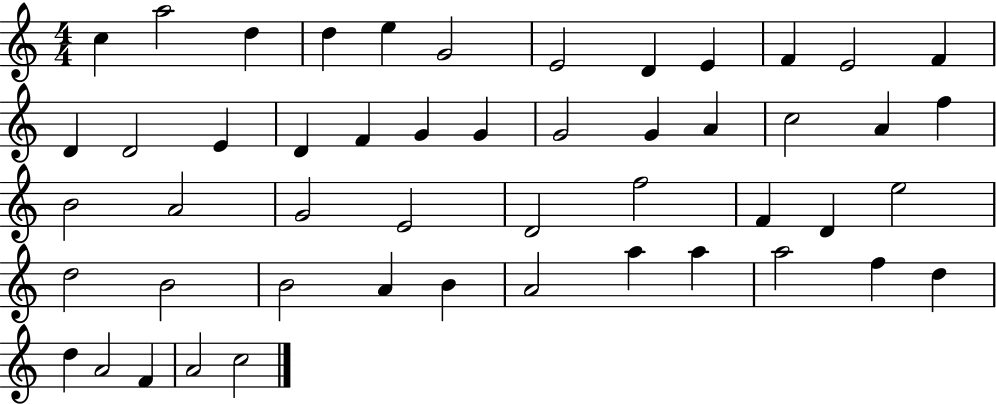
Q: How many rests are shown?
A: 0